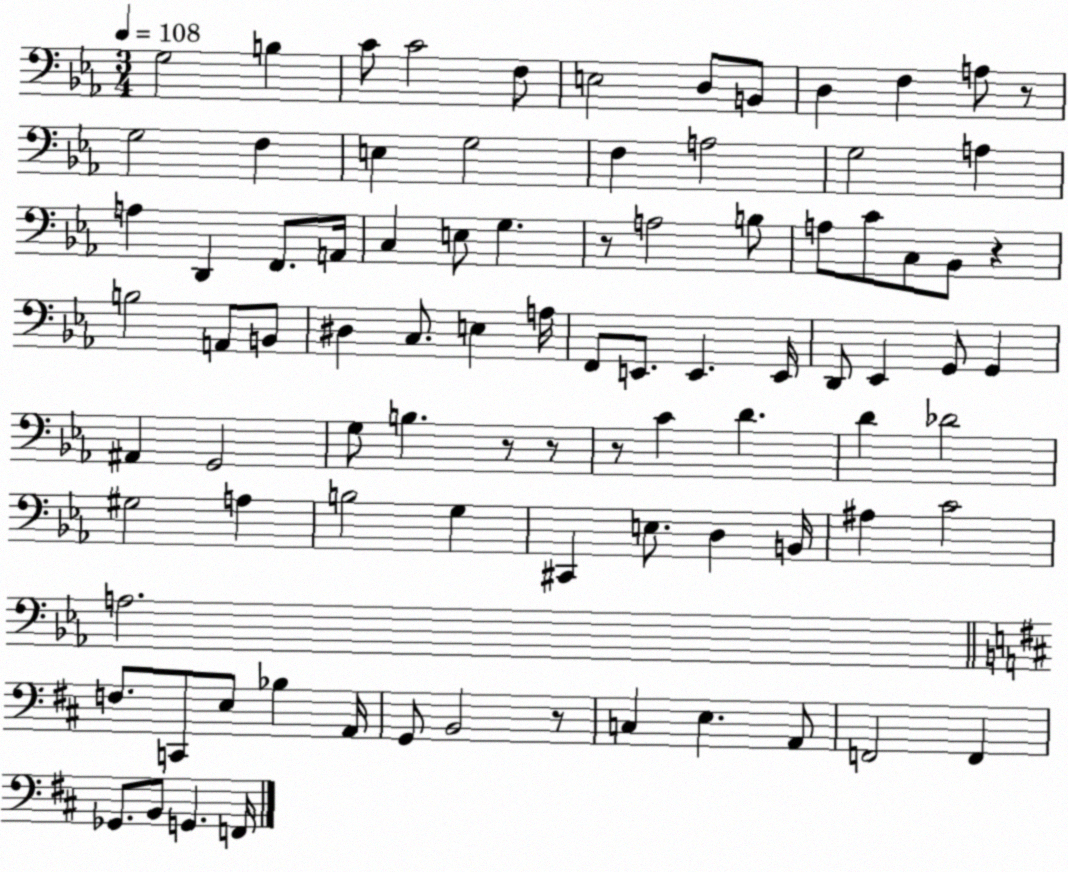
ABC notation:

X:1
T:
M:3/4
L:1/8
Q:1/4=108
K:Eb clef=bass
G,4 =B,2 | C C4 F, | =E,4 D, =B,, | D,2 F,2 =A, z |
G,4 F,2 | =E,2 G,4 | F,2 =A,4 | G,4 =A,2 |
=A,2 D,,2 F,,3/2 =A,,/2 | C,2 =E, G,3 | z =A,4 =B, | =A, C C, B,, z2 |
=B,4 =A,, =B,, | ^D,2 C,3/2 =E,2 =A,/2 | F,, =E,,3/2 =E,,3 =E,,/2 | D,, E,,2 G,, G,,2 |
^A,,2 G,,4 | G, =B,3 z z | z C2 D3 | D2 _D4 |
^G,4 =A,2 | =B,4 G,2 | ^C,,2 =E,3/2 D,2 =B,,/2 | ^A,2 C4 |
=A,6 ||
K:Bm clef=bass
=F,3/2 =C,, E, _B,2 A,,/2 | G,, B,,4 z | =C,2 E,3 A,, | =F,,4 =F,,2 |
_G,,3/2 B,, =G,,3 =F,,/2 |]